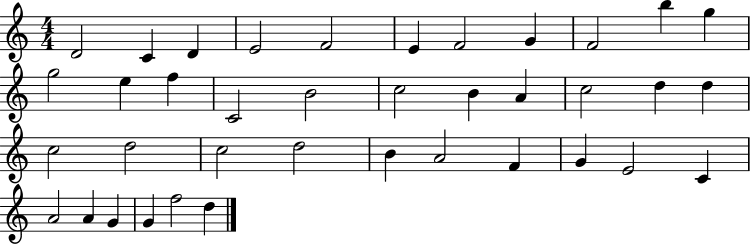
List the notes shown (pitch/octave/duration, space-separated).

D4/h C4/q D4/q E4/h F4/h E4/q F4/h G4/q F4/h B5/q G5/q G5/h E5/q F5/q C4/h B4/h C5/h B4/q A4/q C5/h D5/q D5/q C5/h D5/h C5/h D5/h B4/q A4/h F4/q G4/q E4/h C4/q A4/h A4/q G4/q G4/q F5/h D5/q